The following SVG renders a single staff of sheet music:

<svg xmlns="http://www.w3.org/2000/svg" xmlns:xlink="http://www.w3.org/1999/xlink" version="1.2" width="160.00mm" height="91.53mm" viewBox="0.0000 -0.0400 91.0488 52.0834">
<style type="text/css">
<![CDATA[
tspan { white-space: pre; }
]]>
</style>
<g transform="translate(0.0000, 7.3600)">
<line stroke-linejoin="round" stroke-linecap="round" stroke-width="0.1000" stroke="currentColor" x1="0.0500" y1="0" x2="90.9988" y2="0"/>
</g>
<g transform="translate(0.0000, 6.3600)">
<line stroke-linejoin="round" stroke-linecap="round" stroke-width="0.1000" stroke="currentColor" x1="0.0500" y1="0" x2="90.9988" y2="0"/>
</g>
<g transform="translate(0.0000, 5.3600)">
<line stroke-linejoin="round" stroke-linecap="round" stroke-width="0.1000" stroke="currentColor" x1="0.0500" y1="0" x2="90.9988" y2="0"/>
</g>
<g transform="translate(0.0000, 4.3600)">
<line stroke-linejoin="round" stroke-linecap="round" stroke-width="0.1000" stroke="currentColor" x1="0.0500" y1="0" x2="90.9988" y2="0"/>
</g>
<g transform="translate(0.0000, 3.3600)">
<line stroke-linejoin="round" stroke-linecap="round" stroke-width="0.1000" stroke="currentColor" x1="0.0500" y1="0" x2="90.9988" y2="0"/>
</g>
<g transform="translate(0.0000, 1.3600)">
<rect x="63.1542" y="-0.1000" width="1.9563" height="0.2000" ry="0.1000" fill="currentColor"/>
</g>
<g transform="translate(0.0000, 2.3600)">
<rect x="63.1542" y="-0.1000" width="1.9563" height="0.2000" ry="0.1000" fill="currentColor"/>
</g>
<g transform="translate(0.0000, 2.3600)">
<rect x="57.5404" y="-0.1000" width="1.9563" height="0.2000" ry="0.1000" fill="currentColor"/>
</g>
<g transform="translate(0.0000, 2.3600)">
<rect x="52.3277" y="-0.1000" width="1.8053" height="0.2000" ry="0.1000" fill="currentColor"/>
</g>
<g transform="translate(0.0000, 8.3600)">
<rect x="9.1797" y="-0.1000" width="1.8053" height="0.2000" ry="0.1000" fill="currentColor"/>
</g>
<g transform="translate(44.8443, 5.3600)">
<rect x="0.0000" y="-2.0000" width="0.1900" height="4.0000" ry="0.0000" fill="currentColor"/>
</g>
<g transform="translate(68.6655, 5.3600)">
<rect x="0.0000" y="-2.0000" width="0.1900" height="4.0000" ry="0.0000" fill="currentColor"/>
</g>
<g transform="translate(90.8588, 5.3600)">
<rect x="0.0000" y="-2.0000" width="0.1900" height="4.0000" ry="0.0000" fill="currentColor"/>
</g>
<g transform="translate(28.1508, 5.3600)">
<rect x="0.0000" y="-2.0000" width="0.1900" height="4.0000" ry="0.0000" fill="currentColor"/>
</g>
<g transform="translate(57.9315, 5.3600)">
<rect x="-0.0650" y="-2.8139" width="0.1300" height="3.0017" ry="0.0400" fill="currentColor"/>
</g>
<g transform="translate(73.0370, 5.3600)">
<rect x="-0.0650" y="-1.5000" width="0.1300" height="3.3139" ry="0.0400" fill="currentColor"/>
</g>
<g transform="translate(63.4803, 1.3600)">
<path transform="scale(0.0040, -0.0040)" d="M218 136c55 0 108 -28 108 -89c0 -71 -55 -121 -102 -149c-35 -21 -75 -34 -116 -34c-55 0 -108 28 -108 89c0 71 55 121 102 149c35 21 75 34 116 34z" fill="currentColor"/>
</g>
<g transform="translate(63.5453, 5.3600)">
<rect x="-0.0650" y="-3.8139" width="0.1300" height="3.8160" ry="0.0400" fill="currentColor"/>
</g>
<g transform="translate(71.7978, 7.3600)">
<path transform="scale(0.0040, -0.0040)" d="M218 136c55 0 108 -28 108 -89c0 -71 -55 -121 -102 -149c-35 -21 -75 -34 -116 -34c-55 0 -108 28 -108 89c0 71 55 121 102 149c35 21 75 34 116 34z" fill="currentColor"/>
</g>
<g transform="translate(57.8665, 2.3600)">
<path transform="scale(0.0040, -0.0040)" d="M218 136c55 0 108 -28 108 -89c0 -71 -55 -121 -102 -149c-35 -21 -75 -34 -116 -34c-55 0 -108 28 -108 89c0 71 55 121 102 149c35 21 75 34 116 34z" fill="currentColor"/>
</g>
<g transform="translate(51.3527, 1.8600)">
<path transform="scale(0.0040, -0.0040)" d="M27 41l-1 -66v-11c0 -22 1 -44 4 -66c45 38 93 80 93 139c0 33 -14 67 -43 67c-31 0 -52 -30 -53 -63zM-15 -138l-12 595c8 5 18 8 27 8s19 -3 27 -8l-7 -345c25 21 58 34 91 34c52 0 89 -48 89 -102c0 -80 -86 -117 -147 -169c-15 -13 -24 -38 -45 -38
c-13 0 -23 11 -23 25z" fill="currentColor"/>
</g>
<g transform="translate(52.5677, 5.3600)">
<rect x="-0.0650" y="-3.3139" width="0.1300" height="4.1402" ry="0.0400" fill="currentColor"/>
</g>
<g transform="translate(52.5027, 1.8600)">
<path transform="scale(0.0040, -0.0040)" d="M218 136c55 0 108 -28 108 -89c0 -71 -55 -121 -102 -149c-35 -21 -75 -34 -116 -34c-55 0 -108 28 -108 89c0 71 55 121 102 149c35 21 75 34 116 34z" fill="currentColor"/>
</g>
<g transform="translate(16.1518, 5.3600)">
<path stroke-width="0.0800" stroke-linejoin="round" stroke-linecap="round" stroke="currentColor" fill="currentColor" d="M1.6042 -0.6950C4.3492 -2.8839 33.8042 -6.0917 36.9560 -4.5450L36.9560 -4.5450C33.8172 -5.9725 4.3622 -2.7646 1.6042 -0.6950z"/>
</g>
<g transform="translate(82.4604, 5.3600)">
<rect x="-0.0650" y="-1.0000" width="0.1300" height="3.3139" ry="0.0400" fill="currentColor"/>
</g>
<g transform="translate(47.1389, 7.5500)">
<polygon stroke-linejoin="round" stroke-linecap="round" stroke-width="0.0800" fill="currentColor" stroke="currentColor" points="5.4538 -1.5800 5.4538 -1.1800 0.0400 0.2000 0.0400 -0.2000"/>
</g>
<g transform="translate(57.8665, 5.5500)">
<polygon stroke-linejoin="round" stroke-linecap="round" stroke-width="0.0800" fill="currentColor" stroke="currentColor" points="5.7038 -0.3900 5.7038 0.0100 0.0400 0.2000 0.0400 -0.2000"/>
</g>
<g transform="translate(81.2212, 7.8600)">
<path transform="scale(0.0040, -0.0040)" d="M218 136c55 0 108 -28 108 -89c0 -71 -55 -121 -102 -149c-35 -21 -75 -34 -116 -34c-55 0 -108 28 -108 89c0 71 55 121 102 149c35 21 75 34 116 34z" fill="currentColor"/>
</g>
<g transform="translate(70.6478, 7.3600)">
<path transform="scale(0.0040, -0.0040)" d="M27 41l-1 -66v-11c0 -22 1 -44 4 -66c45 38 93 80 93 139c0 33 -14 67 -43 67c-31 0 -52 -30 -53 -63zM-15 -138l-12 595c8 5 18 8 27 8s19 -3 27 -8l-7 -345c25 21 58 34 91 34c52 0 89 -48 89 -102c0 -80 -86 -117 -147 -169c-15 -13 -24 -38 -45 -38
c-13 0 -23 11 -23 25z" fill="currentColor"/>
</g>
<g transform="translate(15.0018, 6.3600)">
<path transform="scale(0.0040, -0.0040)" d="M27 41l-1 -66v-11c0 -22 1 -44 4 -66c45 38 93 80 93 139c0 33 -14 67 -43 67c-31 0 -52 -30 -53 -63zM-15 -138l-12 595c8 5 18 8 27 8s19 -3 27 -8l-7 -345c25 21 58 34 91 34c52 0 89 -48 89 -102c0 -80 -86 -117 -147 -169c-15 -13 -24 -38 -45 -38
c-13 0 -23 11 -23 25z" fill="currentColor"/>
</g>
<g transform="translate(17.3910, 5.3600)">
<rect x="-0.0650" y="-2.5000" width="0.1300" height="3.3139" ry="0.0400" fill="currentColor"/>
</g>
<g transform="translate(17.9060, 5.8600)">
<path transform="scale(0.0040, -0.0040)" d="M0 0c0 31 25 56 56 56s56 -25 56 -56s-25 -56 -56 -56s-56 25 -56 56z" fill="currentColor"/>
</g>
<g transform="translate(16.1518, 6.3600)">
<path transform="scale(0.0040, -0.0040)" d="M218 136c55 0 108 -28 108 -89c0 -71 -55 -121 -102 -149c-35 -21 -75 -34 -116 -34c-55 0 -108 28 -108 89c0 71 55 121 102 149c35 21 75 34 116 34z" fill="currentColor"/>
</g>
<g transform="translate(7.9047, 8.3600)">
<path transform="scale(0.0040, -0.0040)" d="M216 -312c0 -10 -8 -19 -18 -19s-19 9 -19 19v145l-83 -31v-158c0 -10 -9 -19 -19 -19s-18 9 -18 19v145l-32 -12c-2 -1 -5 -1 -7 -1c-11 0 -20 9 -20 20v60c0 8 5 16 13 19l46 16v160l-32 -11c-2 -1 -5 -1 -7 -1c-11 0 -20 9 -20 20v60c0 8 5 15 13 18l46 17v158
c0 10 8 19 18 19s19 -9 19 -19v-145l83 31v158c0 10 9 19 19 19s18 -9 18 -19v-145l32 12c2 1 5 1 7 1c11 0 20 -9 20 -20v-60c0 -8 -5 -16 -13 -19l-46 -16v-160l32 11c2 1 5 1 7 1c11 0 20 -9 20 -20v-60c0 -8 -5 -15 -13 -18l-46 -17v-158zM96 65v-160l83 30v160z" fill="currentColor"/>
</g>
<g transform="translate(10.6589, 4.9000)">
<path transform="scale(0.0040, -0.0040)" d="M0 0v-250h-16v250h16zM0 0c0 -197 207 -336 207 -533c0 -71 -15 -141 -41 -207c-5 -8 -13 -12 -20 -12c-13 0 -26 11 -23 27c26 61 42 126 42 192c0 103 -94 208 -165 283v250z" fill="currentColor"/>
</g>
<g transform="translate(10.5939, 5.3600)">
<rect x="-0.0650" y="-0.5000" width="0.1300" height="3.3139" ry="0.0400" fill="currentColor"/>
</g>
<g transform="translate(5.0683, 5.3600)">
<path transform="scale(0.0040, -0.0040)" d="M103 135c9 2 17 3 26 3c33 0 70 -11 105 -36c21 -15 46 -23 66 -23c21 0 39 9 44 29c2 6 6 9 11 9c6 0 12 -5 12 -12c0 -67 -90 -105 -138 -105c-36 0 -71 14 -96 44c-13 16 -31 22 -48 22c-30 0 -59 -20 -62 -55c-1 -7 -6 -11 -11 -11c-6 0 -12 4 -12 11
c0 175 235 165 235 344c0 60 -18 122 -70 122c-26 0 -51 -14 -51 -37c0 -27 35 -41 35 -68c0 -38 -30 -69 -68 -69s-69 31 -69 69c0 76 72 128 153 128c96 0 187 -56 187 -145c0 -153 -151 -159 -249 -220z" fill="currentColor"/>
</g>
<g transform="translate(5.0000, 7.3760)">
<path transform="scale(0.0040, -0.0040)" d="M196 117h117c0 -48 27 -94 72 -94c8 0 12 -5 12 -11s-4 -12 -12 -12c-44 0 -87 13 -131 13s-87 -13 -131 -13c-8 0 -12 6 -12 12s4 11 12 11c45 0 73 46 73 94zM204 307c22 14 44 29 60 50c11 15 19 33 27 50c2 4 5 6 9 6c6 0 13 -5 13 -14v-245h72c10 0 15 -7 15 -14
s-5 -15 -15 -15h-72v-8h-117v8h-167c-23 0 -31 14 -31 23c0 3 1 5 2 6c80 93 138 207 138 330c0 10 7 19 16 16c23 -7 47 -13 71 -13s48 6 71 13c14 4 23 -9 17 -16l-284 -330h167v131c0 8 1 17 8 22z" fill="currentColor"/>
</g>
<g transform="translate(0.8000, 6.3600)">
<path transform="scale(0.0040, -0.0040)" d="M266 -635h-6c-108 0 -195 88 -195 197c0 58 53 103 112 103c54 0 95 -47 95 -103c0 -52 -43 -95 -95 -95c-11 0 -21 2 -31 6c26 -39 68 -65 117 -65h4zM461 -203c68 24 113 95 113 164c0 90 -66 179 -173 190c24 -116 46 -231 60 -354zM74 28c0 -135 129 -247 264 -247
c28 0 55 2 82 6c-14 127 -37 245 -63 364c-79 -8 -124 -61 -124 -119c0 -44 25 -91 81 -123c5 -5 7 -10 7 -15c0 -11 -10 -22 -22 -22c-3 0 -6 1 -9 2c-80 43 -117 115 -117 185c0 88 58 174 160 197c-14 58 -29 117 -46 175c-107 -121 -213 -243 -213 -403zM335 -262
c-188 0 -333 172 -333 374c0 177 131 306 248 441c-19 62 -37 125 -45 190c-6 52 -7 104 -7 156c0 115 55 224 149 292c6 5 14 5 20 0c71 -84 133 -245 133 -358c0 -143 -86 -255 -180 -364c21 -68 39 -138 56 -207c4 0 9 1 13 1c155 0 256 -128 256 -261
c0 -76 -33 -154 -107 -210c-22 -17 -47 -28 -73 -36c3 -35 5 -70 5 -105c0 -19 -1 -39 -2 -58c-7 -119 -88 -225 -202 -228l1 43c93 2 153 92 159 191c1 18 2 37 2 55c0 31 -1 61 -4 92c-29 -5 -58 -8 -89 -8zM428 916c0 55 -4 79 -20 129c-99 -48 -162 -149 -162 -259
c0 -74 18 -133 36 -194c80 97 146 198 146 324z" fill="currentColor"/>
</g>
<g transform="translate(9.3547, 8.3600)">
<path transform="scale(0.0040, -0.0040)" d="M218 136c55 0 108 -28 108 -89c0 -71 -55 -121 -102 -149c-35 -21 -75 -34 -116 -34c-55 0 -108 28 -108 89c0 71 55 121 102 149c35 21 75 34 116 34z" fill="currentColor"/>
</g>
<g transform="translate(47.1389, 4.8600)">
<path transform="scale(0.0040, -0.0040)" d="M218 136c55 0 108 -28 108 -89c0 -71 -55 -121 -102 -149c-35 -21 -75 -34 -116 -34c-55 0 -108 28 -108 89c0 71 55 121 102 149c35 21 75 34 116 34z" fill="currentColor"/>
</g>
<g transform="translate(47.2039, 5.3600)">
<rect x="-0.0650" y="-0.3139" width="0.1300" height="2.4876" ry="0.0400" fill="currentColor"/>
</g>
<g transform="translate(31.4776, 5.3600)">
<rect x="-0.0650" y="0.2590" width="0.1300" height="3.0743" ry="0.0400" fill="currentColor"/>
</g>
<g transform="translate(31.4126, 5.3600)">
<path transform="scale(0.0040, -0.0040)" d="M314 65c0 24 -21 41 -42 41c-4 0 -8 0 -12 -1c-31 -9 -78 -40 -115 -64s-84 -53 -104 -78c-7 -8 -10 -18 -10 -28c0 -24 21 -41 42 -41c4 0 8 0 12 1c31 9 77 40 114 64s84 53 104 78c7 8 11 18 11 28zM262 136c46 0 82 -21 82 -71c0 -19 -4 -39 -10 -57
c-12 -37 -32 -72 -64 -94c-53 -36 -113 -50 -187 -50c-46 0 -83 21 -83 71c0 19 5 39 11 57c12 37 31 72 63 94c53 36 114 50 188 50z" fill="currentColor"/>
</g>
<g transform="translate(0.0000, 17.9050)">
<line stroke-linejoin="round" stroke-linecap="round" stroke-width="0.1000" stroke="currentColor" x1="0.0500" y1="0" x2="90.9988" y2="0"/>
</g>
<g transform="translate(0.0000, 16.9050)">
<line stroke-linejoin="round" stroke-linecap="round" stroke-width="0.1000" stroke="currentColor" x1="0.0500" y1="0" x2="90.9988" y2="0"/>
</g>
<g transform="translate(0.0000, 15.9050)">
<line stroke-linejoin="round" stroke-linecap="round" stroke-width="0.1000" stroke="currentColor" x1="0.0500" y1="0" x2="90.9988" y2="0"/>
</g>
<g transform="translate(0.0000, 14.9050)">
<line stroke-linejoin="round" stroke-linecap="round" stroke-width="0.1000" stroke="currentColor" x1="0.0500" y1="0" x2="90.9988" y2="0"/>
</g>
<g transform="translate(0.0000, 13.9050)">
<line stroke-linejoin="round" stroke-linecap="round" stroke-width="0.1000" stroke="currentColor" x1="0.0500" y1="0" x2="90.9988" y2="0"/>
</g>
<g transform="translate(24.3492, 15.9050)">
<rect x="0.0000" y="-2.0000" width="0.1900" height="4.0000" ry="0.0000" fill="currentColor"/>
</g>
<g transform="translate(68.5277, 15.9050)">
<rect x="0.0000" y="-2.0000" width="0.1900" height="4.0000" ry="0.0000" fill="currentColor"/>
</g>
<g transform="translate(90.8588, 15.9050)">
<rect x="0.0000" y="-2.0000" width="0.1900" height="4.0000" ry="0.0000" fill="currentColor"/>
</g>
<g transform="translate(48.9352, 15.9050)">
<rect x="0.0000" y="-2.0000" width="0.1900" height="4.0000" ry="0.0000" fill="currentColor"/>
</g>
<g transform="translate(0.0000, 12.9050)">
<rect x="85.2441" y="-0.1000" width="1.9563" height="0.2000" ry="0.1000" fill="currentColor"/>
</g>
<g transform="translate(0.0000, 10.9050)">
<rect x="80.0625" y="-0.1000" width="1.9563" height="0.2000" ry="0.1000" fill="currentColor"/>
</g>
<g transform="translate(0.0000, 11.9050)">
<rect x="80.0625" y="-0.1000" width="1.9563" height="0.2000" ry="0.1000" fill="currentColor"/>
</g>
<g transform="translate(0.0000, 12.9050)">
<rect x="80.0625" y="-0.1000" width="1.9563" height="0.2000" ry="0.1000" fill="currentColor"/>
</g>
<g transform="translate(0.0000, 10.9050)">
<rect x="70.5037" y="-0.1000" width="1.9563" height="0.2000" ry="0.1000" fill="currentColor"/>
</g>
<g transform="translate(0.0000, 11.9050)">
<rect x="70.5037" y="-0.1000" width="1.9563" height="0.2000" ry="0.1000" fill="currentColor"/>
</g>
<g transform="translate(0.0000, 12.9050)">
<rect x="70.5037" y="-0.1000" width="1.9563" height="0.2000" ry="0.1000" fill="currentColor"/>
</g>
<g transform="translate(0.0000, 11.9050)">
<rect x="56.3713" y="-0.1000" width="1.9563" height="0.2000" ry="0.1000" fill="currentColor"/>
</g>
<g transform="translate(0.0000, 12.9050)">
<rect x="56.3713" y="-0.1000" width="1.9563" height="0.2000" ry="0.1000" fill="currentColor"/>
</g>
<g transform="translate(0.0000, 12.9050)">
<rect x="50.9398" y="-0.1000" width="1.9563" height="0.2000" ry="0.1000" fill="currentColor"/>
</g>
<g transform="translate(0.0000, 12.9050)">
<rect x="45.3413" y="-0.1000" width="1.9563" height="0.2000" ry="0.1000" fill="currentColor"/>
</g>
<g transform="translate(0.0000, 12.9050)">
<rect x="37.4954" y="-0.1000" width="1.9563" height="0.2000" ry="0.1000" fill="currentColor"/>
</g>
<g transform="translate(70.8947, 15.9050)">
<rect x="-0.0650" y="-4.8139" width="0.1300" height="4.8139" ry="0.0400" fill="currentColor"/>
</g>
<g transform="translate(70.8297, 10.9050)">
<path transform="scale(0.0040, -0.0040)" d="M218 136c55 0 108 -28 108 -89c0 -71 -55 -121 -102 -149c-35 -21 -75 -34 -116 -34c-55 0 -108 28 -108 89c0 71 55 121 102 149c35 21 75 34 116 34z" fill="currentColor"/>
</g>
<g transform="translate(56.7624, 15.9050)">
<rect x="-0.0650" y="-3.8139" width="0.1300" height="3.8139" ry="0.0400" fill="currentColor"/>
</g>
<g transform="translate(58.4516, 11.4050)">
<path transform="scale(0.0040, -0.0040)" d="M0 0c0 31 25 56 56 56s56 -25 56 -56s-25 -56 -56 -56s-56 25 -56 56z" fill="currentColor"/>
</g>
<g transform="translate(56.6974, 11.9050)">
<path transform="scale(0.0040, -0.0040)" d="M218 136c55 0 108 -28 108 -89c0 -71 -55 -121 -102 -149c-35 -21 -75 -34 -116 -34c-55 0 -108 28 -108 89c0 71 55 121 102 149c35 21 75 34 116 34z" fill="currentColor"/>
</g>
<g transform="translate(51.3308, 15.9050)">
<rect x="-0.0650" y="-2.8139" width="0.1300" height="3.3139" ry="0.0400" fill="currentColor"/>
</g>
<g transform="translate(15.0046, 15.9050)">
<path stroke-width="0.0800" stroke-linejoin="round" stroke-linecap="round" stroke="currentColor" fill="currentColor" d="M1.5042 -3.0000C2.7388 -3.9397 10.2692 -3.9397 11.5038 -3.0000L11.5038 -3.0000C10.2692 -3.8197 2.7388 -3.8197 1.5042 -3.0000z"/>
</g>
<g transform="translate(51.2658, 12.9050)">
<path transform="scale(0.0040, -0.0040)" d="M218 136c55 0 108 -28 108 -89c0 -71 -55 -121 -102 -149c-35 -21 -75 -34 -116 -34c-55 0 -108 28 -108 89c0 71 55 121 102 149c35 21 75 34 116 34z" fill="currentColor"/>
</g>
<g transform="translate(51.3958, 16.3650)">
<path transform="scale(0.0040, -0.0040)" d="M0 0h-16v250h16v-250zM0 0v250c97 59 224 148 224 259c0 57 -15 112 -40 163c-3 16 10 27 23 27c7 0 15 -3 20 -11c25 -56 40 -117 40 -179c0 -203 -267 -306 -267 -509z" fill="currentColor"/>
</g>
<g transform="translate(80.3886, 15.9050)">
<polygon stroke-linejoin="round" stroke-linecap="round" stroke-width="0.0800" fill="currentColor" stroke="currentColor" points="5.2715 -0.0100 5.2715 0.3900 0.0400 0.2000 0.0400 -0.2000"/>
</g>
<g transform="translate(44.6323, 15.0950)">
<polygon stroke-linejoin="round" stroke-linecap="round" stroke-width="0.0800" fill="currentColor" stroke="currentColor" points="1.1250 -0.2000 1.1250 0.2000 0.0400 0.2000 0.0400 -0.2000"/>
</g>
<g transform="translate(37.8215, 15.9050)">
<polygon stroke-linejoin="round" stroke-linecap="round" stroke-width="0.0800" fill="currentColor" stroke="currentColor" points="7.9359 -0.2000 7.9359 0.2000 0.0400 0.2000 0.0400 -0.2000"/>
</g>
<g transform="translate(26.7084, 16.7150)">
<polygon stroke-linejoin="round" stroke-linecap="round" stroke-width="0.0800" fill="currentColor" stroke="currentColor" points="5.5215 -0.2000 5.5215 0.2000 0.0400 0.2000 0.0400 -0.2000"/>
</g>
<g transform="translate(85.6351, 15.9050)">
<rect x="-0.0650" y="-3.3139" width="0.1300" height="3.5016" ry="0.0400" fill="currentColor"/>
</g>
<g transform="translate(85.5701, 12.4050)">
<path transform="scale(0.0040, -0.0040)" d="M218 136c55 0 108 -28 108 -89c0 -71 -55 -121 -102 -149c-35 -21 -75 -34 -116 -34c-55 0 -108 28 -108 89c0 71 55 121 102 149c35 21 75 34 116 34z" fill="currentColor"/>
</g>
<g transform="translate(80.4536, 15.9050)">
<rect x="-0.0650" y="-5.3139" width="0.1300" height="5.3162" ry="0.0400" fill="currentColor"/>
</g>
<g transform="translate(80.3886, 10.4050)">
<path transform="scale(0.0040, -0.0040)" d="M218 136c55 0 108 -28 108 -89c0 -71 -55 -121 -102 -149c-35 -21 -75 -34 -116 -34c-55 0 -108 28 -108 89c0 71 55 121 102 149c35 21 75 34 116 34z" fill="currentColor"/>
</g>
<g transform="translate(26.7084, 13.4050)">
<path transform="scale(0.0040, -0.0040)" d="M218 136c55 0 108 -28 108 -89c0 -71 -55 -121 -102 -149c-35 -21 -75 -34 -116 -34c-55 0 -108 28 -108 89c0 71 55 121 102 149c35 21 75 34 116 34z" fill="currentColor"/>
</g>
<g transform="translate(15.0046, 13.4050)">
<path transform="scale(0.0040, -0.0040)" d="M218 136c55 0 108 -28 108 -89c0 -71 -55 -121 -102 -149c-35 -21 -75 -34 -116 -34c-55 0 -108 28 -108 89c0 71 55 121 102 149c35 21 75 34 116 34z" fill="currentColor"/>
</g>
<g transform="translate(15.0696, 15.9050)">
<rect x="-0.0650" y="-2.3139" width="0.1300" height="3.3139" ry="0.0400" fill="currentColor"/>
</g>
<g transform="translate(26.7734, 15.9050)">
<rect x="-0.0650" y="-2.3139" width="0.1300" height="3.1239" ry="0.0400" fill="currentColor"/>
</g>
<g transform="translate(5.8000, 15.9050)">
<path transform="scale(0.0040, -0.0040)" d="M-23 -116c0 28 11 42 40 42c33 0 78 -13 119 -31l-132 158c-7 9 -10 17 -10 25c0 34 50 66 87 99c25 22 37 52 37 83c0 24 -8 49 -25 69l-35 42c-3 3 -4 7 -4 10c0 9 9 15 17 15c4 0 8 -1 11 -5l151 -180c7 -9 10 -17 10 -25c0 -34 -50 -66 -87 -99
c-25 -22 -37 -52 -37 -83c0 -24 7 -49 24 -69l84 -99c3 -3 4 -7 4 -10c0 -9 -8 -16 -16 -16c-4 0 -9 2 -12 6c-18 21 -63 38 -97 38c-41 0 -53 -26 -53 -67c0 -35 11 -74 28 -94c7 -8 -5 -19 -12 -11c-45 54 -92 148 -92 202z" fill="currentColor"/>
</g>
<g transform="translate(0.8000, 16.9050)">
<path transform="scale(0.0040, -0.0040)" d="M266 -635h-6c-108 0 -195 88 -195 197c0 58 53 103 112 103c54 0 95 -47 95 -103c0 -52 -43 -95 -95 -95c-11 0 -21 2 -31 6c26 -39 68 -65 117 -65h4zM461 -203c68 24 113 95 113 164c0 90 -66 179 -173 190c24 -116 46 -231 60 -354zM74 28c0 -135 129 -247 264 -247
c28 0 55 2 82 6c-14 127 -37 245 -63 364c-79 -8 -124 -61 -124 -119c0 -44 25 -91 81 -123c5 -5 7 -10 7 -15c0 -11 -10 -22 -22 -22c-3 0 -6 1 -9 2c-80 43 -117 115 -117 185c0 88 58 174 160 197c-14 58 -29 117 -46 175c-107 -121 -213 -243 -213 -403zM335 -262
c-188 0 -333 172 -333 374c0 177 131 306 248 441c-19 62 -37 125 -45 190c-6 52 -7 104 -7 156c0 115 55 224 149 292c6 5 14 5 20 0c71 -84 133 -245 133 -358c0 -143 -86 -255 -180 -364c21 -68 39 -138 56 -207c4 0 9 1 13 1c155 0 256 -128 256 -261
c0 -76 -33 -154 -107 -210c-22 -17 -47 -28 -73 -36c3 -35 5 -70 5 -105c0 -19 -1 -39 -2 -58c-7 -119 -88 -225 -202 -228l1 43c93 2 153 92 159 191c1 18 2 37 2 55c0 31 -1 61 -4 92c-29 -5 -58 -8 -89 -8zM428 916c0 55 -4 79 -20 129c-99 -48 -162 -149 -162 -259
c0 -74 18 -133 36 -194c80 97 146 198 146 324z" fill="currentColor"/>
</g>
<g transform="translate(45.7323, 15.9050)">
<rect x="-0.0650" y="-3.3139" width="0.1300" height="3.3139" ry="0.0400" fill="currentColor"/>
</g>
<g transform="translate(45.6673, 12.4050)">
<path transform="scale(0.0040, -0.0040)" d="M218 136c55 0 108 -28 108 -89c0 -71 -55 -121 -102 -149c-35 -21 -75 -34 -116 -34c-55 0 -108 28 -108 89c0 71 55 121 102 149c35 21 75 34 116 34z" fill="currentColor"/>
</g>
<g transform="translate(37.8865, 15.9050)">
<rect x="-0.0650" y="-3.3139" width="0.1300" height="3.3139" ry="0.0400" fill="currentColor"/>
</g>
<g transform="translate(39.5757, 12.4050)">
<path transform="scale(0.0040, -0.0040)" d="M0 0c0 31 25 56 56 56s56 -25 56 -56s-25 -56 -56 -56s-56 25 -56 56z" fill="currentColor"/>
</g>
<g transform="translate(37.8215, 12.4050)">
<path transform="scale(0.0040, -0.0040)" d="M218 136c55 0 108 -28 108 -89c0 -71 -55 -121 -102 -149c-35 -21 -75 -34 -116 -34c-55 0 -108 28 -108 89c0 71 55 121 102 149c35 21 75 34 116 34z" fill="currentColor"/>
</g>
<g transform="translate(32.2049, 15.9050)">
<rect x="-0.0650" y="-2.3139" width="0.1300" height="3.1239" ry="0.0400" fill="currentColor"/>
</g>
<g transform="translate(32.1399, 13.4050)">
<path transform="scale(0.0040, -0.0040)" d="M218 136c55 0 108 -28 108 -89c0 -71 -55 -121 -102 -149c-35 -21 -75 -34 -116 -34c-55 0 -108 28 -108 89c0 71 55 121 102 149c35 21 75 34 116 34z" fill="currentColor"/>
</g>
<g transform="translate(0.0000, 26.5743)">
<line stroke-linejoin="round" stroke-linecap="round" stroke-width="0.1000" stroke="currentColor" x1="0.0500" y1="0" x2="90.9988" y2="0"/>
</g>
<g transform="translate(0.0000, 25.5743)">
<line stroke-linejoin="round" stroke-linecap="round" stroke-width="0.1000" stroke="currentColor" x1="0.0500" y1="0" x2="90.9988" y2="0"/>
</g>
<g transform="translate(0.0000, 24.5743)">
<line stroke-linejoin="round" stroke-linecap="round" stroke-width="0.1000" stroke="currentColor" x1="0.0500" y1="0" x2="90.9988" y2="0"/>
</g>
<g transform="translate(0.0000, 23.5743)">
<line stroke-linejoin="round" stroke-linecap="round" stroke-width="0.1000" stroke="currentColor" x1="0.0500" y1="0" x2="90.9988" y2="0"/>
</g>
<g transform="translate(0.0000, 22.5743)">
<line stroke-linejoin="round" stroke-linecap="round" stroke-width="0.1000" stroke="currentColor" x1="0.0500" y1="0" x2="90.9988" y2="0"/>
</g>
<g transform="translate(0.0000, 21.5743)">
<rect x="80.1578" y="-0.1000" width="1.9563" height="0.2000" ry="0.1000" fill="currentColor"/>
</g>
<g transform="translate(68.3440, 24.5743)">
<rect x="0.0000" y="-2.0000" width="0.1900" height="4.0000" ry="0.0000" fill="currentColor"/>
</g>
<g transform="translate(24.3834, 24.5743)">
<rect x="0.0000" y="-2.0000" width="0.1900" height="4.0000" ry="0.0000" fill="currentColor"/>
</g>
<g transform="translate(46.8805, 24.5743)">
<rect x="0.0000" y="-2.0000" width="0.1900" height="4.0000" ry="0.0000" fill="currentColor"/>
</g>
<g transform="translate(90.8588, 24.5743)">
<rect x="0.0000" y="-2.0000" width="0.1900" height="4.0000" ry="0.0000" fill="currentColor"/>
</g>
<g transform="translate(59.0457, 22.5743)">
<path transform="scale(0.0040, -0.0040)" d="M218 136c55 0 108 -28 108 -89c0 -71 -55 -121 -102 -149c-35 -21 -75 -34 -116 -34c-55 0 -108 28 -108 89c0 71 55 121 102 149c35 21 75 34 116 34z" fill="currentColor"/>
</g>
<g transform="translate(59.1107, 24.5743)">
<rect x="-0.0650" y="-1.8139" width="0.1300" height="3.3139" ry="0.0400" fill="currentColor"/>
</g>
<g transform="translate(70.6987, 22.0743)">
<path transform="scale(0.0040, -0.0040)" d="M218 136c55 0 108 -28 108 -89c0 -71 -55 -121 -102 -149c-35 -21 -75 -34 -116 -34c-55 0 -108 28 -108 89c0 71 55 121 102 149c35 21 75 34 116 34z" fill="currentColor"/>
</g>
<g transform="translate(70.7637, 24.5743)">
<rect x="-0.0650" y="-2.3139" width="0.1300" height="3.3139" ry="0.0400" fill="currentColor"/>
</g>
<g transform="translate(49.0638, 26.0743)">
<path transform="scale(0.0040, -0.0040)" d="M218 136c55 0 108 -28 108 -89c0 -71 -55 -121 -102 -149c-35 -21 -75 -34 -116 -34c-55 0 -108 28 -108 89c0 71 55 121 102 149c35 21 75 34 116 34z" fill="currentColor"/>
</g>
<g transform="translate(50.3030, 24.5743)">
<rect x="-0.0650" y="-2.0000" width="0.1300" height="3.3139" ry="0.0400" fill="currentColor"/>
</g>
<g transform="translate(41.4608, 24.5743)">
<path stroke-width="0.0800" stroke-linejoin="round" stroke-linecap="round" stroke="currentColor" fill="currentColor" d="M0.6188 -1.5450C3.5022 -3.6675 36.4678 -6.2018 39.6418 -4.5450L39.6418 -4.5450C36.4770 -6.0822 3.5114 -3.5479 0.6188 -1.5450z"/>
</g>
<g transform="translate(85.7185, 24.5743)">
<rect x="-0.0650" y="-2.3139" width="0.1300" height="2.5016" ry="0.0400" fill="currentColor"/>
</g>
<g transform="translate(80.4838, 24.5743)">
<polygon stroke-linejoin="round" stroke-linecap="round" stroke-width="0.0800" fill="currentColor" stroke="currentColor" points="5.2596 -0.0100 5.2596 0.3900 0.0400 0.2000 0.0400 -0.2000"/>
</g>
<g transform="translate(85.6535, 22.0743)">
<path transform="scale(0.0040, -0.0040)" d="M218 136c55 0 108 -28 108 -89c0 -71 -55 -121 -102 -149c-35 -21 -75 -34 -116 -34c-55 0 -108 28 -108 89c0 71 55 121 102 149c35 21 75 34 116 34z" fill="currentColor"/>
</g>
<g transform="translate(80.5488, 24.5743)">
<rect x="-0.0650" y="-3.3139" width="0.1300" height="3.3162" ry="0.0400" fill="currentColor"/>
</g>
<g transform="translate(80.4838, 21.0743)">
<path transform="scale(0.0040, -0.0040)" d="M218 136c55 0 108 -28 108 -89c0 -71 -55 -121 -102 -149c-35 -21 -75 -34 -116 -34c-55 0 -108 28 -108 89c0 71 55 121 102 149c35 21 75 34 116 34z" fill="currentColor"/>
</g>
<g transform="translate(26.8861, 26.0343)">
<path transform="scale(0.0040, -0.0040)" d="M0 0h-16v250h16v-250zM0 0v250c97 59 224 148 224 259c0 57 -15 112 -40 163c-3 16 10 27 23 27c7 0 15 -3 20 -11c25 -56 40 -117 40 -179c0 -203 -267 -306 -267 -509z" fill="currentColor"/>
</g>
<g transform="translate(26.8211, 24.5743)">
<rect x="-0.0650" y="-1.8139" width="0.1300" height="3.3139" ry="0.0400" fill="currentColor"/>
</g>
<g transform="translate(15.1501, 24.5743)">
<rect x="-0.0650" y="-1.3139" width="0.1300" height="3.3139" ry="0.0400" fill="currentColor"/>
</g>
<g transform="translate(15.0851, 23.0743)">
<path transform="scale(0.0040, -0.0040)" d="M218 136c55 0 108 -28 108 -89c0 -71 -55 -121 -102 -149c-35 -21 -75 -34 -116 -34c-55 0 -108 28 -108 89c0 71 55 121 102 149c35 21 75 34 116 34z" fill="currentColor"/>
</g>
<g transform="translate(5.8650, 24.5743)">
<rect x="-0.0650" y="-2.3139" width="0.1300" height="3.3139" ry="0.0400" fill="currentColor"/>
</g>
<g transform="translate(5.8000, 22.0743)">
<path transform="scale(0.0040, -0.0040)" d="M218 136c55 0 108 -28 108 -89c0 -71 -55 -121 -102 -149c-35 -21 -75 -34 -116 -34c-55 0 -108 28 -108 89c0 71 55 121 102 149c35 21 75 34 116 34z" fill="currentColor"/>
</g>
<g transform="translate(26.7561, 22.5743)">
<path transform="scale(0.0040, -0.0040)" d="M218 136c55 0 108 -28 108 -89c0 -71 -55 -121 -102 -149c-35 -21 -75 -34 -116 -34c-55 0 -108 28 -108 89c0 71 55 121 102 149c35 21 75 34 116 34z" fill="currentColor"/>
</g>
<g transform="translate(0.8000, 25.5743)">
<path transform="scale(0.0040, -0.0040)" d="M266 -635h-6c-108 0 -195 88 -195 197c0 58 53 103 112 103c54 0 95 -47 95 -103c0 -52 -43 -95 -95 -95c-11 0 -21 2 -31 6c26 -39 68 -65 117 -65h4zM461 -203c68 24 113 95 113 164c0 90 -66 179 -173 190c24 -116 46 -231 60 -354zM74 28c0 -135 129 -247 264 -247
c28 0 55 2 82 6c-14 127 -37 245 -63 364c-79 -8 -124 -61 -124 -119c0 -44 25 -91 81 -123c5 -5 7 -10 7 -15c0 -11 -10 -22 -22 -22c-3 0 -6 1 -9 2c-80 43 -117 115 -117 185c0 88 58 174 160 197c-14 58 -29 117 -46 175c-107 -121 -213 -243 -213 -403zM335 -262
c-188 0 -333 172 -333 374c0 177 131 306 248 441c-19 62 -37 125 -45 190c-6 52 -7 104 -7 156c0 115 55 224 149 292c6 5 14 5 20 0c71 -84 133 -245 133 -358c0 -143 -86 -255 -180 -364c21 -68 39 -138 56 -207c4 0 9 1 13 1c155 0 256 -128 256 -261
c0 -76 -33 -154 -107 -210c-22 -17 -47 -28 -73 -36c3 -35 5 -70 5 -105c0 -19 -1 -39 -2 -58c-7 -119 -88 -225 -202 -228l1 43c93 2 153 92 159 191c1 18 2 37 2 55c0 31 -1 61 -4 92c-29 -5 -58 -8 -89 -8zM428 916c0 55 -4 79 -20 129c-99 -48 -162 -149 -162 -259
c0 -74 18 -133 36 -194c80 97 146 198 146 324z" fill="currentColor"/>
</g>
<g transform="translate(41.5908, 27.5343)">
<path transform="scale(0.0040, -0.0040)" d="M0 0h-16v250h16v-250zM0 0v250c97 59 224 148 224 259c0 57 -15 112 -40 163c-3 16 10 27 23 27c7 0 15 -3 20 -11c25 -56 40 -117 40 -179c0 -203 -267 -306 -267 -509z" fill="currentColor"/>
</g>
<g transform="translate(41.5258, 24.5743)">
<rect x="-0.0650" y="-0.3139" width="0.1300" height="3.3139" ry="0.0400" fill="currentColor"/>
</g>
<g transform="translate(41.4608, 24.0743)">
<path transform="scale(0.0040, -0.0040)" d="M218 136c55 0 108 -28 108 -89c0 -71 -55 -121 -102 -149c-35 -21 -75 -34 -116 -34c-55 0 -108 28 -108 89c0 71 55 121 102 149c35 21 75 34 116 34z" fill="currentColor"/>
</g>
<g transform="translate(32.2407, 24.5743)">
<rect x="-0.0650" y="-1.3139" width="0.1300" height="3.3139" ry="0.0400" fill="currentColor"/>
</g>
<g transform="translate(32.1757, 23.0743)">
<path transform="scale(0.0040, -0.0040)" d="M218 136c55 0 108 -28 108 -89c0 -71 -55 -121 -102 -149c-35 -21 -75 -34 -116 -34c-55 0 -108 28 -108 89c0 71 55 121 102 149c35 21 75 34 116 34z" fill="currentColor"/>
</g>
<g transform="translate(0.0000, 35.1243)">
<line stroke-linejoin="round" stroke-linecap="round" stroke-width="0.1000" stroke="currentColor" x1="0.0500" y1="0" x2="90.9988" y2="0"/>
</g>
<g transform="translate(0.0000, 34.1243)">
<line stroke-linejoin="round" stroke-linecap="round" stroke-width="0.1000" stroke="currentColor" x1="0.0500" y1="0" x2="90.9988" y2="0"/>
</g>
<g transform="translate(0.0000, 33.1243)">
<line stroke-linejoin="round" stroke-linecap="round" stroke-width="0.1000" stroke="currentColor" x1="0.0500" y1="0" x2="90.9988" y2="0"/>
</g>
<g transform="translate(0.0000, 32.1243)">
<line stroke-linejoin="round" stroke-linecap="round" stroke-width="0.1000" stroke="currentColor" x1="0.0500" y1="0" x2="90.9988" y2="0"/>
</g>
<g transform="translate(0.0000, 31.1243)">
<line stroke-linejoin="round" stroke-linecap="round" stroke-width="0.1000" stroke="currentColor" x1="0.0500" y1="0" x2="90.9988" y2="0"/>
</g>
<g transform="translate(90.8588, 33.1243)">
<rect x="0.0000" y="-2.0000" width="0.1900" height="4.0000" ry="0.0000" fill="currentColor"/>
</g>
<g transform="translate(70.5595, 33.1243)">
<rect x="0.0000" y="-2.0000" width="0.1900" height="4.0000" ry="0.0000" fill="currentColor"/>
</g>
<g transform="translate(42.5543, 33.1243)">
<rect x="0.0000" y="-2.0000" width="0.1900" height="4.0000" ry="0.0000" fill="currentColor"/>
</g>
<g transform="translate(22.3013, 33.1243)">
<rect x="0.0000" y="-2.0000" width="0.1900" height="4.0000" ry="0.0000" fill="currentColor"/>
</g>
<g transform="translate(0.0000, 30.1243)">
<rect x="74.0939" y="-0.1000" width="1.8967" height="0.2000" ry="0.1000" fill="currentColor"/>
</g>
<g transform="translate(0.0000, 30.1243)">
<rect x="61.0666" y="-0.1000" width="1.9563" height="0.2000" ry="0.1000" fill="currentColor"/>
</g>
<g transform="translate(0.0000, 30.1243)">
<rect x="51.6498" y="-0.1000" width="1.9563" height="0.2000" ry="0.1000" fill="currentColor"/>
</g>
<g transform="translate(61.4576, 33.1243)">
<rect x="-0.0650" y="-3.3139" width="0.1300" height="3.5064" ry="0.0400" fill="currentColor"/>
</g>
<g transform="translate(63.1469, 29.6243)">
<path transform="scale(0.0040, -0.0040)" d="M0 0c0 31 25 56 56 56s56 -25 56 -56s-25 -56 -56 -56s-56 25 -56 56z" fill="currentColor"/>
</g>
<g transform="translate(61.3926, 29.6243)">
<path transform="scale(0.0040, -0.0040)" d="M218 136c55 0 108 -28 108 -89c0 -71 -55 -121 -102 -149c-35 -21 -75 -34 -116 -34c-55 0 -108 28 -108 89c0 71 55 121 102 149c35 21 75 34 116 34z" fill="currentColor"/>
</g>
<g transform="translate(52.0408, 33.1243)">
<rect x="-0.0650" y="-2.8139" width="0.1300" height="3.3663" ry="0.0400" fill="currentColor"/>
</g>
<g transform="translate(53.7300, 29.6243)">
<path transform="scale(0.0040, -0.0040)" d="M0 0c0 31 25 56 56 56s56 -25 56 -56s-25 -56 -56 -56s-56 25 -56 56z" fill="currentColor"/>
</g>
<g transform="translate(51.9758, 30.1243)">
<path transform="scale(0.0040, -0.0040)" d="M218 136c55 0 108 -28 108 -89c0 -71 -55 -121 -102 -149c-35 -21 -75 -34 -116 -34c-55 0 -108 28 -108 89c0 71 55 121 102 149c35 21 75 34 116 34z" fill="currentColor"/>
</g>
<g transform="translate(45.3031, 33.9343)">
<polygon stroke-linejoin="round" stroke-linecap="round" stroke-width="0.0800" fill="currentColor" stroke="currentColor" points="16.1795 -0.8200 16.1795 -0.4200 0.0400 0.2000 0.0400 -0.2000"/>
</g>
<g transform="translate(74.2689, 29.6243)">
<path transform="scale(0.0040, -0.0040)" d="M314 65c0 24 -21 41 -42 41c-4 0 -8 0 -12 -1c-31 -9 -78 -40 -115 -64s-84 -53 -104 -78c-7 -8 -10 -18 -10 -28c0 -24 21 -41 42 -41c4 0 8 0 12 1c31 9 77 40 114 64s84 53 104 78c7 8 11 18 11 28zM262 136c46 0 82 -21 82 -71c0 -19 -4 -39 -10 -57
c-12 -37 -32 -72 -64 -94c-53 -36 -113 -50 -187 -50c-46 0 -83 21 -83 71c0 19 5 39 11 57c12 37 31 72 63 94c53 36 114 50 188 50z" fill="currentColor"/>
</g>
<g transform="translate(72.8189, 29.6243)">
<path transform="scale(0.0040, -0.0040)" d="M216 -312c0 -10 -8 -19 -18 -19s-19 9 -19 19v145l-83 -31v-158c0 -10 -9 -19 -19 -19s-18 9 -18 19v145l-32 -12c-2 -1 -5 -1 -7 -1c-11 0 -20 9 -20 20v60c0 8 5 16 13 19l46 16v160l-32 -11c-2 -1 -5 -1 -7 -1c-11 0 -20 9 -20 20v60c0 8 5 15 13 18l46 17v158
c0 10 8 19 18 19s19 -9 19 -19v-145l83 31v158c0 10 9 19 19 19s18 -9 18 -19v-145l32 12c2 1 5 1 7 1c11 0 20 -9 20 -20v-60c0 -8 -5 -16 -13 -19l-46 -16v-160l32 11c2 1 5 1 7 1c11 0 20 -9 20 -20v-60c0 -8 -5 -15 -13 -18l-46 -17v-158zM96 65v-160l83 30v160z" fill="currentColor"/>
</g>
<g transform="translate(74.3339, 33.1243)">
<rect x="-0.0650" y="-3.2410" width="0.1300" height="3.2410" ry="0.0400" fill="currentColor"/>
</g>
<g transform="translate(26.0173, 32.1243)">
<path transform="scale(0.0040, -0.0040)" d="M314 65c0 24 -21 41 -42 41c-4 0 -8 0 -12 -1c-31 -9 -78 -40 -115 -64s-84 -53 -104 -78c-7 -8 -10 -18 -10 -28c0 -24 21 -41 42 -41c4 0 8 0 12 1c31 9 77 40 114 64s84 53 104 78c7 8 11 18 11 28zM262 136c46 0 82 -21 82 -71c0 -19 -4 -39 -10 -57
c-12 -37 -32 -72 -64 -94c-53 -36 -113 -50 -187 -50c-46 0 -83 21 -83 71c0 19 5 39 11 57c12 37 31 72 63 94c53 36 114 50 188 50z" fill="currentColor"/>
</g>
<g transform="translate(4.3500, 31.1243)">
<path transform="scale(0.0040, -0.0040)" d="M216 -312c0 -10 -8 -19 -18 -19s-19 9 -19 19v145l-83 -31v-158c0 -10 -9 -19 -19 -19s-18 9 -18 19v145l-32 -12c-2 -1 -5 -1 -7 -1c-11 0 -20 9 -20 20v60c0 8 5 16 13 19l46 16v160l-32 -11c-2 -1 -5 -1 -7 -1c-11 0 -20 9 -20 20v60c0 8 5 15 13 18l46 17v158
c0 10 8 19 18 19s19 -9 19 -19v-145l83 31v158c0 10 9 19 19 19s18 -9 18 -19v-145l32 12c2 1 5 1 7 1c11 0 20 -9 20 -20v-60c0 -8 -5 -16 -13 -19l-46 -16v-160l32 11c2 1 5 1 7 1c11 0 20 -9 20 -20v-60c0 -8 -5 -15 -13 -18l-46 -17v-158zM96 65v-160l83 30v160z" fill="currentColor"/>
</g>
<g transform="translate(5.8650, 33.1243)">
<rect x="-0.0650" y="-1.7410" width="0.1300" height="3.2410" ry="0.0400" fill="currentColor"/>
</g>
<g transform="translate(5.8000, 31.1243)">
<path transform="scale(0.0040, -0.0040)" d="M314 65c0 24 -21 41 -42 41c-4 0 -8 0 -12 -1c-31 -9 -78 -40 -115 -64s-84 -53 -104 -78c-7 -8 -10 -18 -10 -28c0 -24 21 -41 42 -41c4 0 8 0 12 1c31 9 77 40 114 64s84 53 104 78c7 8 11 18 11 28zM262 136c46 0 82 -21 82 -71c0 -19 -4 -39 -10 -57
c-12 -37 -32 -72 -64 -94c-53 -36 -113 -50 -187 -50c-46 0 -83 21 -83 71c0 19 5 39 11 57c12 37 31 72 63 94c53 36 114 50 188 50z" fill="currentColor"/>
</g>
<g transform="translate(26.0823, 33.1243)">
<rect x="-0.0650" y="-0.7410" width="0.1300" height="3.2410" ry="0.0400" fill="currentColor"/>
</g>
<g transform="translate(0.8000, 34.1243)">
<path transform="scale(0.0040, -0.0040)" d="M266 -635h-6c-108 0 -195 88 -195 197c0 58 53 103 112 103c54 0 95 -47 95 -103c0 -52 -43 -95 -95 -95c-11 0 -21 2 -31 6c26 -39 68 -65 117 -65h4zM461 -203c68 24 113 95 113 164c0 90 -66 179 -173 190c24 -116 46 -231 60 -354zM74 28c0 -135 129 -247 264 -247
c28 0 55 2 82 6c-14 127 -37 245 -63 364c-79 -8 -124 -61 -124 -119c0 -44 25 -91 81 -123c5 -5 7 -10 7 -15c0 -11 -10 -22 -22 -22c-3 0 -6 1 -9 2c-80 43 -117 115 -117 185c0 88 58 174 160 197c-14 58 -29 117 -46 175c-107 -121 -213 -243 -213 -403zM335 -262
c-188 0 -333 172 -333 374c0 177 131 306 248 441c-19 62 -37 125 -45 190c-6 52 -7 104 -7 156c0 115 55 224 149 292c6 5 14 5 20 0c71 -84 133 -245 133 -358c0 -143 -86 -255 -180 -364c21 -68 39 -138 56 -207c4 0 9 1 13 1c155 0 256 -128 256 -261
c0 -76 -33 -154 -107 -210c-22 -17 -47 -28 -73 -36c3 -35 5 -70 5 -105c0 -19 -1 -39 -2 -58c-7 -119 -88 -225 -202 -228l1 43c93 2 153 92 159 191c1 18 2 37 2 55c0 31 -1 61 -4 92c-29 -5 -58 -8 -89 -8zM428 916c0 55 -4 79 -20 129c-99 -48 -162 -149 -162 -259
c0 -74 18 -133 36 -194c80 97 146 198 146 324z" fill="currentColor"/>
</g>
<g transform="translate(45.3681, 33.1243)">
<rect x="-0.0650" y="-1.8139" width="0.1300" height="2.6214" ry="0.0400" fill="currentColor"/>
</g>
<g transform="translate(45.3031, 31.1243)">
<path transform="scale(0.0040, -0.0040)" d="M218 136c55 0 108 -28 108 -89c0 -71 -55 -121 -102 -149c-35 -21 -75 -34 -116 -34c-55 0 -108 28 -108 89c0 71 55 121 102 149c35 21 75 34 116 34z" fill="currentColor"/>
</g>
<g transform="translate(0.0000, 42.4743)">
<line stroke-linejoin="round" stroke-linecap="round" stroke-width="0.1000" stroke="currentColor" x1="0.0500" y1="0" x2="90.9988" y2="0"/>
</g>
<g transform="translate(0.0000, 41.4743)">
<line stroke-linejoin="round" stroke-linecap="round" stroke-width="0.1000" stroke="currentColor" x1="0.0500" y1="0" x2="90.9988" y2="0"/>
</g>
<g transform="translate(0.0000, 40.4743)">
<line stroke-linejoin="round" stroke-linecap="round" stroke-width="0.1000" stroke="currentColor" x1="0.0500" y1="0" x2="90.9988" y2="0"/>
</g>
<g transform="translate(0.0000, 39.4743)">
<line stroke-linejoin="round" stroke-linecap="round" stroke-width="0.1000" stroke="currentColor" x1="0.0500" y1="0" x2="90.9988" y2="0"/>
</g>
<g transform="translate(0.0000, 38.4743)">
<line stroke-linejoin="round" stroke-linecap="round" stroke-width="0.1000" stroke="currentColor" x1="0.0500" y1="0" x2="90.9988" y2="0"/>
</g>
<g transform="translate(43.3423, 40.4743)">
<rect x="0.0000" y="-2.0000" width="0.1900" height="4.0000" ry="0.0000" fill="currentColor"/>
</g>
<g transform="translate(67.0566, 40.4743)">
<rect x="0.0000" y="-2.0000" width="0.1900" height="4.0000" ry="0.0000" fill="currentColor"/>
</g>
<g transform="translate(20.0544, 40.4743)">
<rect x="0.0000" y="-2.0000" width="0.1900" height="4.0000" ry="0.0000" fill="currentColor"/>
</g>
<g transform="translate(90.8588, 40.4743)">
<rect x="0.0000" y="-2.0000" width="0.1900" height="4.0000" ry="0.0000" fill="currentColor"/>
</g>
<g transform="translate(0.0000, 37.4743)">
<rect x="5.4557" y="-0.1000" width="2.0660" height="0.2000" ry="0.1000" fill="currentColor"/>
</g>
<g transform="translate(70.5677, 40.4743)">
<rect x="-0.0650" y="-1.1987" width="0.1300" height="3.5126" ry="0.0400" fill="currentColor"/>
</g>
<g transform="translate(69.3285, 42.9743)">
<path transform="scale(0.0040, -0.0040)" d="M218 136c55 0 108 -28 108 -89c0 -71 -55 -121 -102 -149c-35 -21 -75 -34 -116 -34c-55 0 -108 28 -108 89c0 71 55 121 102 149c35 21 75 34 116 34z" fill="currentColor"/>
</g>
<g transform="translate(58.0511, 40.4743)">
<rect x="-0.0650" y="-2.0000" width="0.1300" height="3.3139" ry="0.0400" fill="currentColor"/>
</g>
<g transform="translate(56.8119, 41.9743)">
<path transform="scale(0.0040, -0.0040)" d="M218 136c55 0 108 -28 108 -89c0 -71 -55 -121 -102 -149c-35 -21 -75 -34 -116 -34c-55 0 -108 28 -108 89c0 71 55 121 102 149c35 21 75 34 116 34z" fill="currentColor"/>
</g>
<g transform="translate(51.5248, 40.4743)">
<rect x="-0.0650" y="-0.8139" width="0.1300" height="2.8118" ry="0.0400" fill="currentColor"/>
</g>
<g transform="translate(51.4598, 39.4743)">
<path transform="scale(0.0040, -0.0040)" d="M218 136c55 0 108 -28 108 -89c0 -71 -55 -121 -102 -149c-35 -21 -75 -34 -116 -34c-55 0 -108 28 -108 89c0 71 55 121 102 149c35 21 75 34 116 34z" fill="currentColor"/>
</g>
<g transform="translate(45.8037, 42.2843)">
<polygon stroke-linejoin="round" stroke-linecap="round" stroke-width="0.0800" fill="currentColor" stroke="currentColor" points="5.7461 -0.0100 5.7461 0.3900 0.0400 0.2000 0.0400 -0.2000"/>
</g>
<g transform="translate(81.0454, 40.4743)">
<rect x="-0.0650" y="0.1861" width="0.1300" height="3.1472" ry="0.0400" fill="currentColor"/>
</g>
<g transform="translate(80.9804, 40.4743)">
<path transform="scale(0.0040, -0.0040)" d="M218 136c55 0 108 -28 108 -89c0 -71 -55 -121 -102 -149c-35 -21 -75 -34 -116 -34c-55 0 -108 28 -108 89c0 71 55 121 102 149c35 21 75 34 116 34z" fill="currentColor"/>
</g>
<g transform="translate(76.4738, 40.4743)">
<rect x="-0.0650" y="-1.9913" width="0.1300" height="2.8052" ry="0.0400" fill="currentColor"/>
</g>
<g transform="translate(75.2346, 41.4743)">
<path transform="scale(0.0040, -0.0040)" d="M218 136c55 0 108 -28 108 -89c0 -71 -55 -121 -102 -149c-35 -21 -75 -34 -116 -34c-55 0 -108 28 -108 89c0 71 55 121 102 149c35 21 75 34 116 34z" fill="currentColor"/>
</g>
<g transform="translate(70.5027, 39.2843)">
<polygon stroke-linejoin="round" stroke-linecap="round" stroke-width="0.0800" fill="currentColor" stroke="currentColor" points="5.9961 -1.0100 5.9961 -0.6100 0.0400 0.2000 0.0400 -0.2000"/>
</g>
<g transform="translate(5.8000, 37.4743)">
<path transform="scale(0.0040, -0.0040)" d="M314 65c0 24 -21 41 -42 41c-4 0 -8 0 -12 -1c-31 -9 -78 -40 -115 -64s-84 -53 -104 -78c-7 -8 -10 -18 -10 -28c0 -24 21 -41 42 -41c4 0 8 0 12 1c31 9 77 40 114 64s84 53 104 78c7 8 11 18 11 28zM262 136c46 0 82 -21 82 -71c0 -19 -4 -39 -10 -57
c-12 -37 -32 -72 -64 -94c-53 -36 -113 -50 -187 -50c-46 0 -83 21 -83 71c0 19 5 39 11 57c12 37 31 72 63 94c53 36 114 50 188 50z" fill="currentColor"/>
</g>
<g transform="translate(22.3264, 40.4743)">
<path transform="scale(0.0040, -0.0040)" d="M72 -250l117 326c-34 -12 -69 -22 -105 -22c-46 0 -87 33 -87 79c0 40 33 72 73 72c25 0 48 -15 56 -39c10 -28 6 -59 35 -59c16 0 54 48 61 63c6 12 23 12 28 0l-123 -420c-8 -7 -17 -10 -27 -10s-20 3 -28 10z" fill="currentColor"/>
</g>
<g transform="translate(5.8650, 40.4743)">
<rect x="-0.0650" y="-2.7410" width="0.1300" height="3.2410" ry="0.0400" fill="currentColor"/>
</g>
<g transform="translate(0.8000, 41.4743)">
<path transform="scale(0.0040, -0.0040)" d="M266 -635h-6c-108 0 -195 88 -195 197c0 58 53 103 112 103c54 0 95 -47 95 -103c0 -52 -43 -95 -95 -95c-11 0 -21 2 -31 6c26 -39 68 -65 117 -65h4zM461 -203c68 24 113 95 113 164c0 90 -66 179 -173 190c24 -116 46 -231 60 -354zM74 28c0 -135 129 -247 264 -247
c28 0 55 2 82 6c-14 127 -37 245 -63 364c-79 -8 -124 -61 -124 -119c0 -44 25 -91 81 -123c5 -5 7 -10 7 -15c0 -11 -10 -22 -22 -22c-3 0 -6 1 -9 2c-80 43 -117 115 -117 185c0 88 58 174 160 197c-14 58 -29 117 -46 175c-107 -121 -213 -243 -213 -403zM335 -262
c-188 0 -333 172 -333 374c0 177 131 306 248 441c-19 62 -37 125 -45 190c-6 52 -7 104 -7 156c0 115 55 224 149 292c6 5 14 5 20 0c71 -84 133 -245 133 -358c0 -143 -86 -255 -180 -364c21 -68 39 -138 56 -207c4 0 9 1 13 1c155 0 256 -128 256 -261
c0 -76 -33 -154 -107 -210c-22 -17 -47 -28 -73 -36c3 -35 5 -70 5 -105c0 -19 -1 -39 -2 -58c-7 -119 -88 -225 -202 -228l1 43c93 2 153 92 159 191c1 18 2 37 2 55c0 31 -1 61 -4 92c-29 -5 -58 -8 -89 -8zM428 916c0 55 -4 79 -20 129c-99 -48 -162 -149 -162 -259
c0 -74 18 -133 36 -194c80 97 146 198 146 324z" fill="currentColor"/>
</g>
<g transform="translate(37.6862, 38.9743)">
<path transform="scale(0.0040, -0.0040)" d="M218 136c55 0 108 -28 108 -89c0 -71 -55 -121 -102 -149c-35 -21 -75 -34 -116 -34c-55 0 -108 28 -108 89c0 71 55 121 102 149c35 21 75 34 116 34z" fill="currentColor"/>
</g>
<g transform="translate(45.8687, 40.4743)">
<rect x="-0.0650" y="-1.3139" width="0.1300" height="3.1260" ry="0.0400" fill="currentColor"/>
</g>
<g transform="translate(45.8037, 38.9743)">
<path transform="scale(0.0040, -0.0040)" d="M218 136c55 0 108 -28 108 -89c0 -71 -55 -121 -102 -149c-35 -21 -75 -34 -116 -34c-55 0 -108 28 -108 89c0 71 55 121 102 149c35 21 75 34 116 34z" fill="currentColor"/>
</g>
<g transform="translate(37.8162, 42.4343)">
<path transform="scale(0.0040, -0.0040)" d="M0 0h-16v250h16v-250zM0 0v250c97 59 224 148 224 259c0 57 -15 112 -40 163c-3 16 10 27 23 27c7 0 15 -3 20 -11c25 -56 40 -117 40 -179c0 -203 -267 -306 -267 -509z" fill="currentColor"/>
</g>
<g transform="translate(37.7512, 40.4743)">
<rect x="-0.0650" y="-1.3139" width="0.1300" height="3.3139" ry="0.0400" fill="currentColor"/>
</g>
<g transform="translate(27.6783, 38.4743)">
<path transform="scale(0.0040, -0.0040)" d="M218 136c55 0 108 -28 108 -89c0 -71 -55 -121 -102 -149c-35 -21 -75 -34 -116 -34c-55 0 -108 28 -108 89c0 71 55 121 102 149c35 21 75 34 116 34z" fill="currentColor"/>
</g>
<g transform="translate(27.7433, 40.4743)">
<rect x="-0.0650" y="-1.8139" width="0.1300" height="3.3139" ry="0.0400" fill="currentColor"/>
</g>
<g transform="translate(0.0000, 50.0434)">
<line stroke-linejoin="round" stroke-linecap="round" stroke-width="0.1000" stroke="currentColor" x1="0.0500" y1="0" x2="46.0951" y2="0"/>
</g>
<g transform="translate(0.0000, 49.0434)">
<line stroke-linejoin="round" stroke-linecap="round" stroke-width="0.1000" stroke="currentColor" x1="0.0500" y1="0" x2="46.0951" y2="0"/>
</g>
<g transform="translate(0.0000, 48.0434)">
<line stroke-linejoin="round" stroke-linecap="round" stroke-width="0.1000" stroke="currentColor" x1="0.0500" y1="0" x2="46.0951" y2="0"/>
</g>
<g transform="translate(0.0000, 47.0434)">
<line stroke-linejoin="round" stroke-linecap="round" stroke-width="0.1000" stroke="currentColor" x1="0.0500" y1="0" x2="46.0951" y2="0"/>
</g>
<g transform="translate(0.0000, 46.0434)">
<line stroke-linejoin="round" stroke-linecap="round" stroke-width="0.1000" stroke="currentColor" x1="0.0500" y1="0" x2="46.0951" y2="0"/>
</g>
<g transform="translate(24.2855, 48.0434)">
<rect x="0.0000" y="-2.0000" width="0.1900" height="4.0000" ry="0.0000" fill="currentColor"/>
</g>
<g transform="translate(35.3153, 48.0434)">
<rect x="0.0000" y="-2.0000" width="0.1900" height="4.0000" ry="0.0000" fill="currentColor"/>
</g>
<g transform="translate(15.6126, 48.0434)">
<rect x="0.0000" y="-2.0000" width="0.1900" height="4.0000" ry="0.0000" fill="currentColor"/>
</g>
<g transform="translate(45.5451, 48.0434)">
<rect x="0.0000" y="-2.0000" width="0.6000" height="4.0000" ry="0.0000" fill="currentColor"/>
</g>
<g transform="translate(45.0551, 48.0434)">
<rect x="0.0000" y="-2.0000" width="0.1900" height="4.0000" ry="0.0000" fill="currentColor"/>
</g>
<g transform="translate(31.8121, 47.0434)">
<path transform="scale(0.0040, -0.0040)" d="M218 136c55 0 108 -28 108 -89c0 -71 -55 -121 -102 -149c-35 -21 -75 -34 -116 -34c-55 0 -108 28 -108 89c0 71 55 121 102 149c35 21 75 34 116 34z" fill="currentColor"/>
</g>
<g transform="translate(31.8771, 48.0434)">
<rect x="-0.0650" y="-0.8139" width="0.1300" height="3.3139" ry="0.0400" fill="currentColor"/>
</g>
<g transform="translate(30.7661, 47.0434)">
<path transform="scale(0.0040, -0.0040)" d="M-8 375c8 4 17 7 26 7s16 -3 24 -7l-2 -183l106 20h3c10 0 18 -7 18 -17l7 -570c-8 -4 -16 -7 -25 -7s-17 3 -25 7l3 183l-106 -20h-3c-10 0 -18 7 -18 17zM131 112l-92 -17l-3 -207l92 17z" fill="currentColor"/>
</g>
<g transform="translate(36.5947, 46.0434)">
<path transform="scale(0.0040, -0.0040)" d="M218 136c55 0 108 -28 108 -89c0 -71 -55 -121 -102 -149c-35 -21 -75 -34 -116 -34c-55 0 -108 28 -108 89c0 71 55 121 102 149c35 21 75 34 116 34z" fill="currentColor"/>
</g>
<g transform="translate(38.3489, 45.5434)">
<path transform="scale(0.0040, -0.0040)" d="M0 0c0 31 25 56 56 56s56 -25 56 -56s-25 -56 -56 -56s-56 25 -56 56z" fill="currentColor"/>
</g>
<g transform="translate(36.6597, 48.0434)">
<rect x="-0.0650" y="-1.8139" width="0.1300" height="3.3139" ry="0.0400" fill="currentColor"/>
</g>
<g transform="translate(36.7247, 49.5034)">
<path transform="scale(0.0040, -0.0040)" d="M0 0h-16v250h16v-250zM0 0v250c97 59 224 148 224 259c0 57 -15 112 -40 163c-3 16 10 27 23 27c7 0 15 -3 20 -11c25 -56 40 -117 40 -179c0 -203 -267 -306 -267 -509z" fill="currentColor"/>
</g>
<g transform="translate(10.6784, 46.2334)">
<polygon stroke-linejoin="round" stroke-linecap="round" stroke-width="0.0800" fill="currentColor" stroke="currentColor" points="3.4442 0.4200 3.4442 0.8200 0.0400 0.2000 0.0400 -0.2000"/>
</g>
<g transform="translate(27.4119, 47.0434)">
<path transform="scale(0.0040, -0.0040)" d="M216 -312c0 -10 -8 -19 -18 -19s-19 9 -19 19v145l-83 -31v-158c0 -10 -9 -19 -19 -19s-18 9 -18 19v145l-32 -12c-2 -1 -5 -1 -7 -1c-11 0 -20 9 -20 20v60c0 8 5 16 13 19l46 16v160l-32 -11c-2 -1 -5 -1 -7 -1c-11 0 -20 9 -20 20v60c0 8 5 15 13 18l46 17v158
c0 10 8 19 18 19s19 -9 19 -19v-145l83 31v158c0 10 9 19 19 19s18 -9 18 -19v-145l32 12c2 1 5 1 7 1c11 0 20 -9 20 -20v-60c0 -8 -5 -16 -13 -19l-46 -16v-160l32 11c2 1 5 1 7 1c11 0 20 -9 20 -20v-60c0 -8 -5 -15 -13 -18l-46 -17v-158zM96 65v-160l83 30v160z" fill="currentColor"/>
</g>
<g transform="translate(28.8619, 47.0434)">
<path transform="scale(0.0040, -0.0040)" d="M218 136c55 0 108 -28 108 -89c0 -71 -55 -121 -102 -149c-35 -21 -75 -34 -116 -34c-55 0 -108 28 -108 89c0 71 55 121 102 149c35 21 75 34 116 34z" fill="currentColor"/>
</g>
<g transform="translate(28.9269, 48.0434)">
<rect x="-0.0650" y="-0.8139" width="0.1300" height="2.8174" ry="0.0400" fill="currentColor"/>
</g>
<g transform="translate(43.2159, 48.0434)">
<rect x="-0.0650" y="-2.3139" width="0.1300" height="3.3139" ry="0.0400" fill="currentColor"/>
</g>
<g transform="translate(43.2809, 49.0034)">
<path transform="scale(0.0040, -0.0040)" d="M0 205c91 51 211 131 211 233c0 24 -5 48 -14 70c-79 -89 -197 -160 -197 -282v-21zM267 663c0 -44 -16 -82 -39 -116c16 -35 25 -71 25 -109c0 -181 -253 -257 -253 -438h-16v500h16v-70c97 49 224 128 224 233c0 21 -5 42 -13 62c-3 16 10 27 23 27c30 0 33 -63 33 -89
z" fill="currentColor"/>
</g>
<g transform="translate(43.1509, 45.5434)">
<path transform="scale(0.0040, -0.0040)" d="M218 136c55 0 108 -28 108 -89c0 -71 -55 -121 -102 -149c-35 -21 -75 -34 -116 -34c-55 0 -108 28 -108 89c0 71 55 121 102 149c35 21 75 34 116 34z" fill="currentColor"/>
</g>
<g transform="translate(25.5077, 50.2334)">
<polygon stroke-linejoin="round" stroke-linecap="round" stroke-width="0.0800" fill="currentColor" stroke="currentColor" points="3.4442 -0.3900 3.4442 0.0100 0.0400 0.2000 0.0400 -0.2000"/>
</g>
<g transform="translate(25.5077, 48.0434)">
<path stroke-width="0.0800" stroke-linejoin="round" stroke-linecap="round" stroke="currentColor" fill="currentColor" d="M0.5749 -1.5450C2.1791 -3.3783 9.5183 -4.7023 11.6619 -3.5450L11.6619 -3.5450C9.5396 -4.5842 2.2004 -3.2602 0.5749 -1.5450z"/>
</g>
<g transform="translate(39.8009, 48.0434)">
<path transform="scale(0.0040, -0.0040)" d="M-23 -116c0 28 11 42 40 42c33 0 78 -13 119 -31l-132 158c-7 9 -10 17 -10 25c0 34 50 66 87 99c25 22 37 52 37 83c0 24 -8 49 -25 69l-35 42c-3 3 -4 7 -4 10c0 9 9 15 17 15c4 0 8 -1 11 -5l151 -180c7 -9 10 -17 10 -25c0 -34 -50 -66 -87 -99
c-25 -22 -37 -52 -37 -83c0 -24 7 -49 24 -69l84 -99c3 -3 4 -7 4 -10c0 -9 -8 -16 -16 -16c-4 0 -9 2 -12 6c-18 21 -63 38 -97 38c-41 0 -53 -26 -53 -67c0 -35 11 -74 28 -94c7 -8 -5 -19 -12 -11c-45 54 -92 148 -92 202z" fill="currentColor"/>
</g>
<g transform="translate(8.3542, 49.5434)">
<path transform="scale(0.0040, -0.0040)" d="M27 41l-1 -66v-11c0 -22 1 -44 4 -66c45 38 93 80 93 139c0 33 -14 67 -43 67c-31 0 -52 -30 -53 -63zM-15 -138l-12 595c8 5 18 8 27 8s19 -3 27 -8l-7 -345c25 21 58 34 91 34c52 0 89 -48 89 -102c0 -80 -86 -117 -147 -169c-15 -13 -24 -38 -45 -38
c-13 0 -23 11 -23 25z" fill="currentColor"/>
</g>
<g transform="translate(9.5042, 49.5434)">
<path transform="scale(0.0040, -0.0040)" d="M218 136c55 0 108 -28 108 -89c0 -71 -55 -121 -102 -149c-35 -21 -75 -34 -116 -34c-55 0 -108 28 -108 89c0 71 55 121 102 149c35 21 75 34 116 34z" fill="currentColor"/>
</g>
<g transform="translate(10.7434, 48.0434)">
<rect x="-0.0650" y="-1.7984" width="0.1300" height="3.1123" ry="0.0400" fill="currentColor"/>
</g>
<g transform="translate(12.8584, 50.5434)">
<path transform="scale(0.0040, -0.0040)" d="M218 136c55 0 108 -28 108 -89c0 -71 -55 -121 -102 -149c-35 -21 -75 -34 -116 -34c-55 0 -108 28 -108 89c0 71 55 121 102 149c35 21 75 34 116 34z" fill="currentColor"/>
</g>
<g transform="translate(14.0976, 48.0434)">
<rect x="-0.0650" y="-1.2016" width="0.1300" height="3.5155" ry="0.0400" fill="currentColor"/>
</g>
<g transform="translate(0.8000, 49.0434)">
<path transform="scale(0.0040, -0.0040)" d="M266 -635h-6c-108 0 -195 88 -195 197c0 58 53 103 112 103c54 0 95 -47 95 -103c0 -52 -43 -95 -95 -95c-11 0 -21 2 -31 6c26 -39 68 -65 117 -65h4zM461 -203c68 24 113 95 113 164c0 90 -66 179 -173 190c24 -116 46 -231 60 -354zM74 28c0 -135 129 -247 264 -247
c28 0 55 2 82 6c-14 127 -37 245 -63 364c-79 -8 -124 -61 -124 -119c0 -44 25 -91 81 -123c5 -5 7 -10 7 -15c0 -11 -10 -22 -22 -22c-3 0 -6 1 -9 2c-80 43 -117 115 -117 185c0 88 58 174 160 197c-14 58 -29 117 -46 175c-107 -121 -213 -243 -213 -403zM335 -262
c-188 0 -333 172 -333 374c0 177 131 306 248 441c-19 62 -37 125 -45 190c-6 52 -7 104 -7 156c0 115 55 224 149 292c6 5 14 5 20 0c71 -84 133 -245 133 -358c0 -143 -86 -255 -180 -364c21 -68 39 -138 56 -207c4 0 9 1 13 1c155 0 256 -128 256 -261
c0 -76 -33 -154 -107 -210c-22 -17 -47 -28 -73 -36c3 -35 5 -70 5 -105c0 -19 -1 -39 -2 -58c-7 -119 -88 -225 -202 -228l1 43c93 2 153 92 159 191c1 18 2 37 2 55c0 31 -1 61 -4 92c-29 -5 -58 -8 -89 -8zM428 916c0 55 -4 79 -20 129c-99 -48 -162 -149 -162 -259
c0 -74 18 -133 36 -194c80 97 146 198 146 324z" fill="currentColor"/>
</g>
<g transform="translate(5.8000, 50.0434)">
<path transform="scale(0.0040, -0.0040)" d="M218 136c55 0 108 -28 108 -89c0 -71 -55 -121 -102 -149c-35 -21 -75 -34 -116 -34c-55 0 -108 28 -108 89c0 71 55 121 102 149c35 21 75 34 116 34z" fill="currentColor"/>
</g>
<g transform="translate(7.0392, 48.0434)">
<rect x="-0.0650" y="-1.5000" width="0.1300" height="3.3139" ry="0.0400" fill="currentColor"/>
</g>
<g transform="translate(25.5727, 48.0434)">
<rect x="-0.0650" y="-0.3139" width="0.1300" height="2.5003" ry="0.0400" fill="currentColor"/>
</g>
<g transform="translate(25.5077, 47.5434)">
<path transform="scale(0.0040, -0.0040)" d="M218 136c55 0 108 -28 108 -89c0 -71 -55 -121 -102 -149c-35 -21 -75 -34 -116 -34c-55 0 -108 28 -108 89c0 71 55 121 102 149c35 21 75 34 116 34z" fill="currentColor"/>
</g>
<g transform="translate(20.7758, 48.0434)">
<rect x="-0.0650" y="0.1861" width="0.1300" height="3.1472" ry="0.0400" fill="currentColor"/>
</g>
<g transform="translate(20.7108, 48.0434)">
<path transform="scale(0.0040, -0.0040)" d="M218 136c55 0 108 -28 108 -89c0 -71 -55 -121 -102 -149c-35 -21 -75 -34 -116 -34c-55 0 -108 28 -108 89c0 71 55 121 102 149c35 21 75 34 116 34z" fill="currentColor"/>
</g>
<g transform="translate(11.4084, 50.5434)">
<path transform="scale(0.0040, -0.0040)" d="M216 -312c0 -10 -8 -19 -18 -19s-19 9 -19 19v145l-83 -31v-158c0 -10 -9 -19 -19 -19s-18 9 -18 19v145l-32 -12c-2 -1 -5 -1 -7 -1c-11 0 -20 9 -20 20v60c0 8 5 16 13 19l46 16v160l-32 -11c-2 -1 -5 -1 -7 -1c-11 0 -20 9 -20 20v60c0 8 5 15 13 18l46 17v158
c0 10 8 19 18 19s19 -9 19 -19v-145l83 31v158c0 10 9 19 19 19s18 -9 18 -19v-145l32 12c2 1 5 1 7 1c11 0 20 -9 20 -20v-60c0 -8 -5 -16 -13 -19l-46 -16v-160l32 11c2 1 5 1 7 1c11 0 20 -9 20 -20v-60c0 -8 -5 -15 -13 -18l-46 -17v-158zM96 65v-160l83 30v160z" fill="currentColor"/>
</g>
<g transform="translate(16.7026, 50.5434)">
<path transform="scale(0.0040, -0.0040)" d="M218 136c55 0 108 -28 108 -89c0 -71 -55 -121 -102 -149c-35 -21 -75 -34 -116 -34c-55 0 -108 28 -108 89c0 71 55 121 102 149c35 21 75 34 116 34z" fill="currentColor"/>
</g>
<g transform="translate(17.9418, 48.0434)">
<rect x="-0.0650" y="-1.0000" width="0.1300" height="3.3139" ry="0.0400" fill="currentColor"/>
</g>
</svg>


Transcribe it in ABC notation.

X:1
T:
M:2/4
L:1/8
K:C
^C (_G3 | B4 | c _b) a c' | _E2 D2 |
z2 g2- | g g b3/2 b/2 | a c'3 | e'2 f' b |
g2 e2 | f e2 (c | F2 f2 | g2 b) g |
^f4 | d4 | f a3/2 b3/2 | ^b4 |
a4 | z f2 e | e d F2 | D G B2 |
E2 _F ^D | D2 B2 | (c ^d =d2 | f3/2) z2 g/2 |]